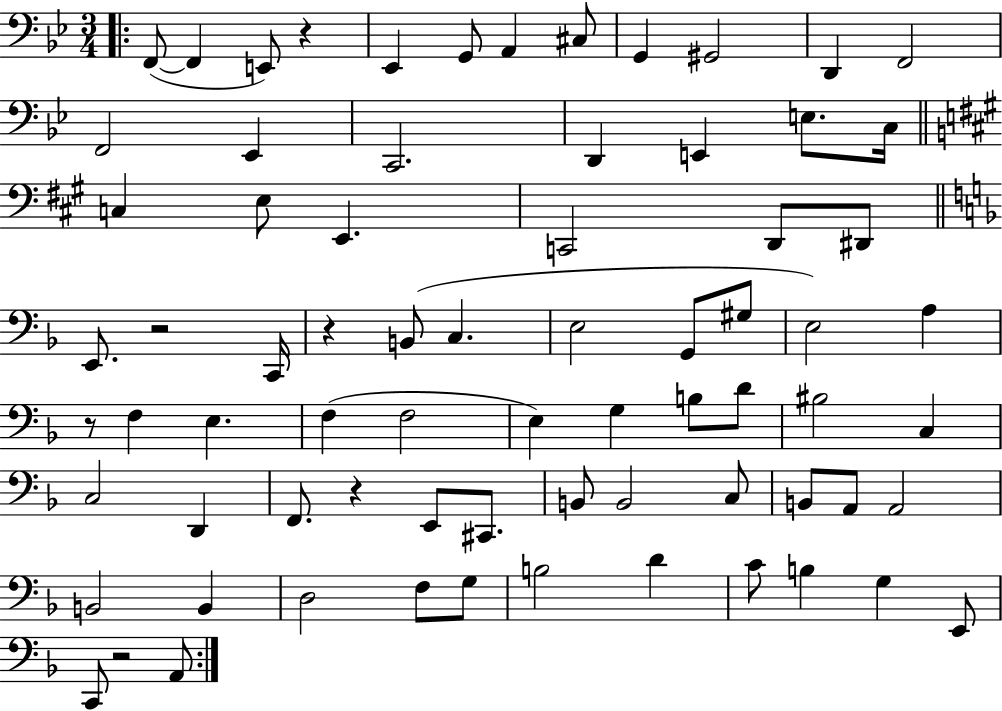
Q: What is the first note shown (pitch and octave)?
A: F2